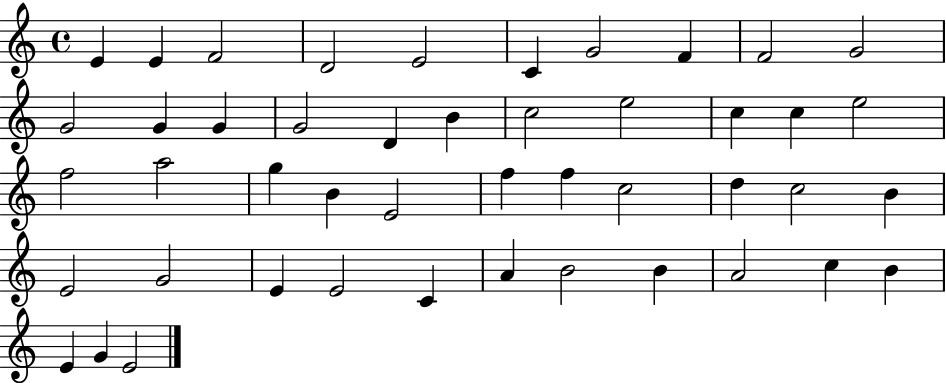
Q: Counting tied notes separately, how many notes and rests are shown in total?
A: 46